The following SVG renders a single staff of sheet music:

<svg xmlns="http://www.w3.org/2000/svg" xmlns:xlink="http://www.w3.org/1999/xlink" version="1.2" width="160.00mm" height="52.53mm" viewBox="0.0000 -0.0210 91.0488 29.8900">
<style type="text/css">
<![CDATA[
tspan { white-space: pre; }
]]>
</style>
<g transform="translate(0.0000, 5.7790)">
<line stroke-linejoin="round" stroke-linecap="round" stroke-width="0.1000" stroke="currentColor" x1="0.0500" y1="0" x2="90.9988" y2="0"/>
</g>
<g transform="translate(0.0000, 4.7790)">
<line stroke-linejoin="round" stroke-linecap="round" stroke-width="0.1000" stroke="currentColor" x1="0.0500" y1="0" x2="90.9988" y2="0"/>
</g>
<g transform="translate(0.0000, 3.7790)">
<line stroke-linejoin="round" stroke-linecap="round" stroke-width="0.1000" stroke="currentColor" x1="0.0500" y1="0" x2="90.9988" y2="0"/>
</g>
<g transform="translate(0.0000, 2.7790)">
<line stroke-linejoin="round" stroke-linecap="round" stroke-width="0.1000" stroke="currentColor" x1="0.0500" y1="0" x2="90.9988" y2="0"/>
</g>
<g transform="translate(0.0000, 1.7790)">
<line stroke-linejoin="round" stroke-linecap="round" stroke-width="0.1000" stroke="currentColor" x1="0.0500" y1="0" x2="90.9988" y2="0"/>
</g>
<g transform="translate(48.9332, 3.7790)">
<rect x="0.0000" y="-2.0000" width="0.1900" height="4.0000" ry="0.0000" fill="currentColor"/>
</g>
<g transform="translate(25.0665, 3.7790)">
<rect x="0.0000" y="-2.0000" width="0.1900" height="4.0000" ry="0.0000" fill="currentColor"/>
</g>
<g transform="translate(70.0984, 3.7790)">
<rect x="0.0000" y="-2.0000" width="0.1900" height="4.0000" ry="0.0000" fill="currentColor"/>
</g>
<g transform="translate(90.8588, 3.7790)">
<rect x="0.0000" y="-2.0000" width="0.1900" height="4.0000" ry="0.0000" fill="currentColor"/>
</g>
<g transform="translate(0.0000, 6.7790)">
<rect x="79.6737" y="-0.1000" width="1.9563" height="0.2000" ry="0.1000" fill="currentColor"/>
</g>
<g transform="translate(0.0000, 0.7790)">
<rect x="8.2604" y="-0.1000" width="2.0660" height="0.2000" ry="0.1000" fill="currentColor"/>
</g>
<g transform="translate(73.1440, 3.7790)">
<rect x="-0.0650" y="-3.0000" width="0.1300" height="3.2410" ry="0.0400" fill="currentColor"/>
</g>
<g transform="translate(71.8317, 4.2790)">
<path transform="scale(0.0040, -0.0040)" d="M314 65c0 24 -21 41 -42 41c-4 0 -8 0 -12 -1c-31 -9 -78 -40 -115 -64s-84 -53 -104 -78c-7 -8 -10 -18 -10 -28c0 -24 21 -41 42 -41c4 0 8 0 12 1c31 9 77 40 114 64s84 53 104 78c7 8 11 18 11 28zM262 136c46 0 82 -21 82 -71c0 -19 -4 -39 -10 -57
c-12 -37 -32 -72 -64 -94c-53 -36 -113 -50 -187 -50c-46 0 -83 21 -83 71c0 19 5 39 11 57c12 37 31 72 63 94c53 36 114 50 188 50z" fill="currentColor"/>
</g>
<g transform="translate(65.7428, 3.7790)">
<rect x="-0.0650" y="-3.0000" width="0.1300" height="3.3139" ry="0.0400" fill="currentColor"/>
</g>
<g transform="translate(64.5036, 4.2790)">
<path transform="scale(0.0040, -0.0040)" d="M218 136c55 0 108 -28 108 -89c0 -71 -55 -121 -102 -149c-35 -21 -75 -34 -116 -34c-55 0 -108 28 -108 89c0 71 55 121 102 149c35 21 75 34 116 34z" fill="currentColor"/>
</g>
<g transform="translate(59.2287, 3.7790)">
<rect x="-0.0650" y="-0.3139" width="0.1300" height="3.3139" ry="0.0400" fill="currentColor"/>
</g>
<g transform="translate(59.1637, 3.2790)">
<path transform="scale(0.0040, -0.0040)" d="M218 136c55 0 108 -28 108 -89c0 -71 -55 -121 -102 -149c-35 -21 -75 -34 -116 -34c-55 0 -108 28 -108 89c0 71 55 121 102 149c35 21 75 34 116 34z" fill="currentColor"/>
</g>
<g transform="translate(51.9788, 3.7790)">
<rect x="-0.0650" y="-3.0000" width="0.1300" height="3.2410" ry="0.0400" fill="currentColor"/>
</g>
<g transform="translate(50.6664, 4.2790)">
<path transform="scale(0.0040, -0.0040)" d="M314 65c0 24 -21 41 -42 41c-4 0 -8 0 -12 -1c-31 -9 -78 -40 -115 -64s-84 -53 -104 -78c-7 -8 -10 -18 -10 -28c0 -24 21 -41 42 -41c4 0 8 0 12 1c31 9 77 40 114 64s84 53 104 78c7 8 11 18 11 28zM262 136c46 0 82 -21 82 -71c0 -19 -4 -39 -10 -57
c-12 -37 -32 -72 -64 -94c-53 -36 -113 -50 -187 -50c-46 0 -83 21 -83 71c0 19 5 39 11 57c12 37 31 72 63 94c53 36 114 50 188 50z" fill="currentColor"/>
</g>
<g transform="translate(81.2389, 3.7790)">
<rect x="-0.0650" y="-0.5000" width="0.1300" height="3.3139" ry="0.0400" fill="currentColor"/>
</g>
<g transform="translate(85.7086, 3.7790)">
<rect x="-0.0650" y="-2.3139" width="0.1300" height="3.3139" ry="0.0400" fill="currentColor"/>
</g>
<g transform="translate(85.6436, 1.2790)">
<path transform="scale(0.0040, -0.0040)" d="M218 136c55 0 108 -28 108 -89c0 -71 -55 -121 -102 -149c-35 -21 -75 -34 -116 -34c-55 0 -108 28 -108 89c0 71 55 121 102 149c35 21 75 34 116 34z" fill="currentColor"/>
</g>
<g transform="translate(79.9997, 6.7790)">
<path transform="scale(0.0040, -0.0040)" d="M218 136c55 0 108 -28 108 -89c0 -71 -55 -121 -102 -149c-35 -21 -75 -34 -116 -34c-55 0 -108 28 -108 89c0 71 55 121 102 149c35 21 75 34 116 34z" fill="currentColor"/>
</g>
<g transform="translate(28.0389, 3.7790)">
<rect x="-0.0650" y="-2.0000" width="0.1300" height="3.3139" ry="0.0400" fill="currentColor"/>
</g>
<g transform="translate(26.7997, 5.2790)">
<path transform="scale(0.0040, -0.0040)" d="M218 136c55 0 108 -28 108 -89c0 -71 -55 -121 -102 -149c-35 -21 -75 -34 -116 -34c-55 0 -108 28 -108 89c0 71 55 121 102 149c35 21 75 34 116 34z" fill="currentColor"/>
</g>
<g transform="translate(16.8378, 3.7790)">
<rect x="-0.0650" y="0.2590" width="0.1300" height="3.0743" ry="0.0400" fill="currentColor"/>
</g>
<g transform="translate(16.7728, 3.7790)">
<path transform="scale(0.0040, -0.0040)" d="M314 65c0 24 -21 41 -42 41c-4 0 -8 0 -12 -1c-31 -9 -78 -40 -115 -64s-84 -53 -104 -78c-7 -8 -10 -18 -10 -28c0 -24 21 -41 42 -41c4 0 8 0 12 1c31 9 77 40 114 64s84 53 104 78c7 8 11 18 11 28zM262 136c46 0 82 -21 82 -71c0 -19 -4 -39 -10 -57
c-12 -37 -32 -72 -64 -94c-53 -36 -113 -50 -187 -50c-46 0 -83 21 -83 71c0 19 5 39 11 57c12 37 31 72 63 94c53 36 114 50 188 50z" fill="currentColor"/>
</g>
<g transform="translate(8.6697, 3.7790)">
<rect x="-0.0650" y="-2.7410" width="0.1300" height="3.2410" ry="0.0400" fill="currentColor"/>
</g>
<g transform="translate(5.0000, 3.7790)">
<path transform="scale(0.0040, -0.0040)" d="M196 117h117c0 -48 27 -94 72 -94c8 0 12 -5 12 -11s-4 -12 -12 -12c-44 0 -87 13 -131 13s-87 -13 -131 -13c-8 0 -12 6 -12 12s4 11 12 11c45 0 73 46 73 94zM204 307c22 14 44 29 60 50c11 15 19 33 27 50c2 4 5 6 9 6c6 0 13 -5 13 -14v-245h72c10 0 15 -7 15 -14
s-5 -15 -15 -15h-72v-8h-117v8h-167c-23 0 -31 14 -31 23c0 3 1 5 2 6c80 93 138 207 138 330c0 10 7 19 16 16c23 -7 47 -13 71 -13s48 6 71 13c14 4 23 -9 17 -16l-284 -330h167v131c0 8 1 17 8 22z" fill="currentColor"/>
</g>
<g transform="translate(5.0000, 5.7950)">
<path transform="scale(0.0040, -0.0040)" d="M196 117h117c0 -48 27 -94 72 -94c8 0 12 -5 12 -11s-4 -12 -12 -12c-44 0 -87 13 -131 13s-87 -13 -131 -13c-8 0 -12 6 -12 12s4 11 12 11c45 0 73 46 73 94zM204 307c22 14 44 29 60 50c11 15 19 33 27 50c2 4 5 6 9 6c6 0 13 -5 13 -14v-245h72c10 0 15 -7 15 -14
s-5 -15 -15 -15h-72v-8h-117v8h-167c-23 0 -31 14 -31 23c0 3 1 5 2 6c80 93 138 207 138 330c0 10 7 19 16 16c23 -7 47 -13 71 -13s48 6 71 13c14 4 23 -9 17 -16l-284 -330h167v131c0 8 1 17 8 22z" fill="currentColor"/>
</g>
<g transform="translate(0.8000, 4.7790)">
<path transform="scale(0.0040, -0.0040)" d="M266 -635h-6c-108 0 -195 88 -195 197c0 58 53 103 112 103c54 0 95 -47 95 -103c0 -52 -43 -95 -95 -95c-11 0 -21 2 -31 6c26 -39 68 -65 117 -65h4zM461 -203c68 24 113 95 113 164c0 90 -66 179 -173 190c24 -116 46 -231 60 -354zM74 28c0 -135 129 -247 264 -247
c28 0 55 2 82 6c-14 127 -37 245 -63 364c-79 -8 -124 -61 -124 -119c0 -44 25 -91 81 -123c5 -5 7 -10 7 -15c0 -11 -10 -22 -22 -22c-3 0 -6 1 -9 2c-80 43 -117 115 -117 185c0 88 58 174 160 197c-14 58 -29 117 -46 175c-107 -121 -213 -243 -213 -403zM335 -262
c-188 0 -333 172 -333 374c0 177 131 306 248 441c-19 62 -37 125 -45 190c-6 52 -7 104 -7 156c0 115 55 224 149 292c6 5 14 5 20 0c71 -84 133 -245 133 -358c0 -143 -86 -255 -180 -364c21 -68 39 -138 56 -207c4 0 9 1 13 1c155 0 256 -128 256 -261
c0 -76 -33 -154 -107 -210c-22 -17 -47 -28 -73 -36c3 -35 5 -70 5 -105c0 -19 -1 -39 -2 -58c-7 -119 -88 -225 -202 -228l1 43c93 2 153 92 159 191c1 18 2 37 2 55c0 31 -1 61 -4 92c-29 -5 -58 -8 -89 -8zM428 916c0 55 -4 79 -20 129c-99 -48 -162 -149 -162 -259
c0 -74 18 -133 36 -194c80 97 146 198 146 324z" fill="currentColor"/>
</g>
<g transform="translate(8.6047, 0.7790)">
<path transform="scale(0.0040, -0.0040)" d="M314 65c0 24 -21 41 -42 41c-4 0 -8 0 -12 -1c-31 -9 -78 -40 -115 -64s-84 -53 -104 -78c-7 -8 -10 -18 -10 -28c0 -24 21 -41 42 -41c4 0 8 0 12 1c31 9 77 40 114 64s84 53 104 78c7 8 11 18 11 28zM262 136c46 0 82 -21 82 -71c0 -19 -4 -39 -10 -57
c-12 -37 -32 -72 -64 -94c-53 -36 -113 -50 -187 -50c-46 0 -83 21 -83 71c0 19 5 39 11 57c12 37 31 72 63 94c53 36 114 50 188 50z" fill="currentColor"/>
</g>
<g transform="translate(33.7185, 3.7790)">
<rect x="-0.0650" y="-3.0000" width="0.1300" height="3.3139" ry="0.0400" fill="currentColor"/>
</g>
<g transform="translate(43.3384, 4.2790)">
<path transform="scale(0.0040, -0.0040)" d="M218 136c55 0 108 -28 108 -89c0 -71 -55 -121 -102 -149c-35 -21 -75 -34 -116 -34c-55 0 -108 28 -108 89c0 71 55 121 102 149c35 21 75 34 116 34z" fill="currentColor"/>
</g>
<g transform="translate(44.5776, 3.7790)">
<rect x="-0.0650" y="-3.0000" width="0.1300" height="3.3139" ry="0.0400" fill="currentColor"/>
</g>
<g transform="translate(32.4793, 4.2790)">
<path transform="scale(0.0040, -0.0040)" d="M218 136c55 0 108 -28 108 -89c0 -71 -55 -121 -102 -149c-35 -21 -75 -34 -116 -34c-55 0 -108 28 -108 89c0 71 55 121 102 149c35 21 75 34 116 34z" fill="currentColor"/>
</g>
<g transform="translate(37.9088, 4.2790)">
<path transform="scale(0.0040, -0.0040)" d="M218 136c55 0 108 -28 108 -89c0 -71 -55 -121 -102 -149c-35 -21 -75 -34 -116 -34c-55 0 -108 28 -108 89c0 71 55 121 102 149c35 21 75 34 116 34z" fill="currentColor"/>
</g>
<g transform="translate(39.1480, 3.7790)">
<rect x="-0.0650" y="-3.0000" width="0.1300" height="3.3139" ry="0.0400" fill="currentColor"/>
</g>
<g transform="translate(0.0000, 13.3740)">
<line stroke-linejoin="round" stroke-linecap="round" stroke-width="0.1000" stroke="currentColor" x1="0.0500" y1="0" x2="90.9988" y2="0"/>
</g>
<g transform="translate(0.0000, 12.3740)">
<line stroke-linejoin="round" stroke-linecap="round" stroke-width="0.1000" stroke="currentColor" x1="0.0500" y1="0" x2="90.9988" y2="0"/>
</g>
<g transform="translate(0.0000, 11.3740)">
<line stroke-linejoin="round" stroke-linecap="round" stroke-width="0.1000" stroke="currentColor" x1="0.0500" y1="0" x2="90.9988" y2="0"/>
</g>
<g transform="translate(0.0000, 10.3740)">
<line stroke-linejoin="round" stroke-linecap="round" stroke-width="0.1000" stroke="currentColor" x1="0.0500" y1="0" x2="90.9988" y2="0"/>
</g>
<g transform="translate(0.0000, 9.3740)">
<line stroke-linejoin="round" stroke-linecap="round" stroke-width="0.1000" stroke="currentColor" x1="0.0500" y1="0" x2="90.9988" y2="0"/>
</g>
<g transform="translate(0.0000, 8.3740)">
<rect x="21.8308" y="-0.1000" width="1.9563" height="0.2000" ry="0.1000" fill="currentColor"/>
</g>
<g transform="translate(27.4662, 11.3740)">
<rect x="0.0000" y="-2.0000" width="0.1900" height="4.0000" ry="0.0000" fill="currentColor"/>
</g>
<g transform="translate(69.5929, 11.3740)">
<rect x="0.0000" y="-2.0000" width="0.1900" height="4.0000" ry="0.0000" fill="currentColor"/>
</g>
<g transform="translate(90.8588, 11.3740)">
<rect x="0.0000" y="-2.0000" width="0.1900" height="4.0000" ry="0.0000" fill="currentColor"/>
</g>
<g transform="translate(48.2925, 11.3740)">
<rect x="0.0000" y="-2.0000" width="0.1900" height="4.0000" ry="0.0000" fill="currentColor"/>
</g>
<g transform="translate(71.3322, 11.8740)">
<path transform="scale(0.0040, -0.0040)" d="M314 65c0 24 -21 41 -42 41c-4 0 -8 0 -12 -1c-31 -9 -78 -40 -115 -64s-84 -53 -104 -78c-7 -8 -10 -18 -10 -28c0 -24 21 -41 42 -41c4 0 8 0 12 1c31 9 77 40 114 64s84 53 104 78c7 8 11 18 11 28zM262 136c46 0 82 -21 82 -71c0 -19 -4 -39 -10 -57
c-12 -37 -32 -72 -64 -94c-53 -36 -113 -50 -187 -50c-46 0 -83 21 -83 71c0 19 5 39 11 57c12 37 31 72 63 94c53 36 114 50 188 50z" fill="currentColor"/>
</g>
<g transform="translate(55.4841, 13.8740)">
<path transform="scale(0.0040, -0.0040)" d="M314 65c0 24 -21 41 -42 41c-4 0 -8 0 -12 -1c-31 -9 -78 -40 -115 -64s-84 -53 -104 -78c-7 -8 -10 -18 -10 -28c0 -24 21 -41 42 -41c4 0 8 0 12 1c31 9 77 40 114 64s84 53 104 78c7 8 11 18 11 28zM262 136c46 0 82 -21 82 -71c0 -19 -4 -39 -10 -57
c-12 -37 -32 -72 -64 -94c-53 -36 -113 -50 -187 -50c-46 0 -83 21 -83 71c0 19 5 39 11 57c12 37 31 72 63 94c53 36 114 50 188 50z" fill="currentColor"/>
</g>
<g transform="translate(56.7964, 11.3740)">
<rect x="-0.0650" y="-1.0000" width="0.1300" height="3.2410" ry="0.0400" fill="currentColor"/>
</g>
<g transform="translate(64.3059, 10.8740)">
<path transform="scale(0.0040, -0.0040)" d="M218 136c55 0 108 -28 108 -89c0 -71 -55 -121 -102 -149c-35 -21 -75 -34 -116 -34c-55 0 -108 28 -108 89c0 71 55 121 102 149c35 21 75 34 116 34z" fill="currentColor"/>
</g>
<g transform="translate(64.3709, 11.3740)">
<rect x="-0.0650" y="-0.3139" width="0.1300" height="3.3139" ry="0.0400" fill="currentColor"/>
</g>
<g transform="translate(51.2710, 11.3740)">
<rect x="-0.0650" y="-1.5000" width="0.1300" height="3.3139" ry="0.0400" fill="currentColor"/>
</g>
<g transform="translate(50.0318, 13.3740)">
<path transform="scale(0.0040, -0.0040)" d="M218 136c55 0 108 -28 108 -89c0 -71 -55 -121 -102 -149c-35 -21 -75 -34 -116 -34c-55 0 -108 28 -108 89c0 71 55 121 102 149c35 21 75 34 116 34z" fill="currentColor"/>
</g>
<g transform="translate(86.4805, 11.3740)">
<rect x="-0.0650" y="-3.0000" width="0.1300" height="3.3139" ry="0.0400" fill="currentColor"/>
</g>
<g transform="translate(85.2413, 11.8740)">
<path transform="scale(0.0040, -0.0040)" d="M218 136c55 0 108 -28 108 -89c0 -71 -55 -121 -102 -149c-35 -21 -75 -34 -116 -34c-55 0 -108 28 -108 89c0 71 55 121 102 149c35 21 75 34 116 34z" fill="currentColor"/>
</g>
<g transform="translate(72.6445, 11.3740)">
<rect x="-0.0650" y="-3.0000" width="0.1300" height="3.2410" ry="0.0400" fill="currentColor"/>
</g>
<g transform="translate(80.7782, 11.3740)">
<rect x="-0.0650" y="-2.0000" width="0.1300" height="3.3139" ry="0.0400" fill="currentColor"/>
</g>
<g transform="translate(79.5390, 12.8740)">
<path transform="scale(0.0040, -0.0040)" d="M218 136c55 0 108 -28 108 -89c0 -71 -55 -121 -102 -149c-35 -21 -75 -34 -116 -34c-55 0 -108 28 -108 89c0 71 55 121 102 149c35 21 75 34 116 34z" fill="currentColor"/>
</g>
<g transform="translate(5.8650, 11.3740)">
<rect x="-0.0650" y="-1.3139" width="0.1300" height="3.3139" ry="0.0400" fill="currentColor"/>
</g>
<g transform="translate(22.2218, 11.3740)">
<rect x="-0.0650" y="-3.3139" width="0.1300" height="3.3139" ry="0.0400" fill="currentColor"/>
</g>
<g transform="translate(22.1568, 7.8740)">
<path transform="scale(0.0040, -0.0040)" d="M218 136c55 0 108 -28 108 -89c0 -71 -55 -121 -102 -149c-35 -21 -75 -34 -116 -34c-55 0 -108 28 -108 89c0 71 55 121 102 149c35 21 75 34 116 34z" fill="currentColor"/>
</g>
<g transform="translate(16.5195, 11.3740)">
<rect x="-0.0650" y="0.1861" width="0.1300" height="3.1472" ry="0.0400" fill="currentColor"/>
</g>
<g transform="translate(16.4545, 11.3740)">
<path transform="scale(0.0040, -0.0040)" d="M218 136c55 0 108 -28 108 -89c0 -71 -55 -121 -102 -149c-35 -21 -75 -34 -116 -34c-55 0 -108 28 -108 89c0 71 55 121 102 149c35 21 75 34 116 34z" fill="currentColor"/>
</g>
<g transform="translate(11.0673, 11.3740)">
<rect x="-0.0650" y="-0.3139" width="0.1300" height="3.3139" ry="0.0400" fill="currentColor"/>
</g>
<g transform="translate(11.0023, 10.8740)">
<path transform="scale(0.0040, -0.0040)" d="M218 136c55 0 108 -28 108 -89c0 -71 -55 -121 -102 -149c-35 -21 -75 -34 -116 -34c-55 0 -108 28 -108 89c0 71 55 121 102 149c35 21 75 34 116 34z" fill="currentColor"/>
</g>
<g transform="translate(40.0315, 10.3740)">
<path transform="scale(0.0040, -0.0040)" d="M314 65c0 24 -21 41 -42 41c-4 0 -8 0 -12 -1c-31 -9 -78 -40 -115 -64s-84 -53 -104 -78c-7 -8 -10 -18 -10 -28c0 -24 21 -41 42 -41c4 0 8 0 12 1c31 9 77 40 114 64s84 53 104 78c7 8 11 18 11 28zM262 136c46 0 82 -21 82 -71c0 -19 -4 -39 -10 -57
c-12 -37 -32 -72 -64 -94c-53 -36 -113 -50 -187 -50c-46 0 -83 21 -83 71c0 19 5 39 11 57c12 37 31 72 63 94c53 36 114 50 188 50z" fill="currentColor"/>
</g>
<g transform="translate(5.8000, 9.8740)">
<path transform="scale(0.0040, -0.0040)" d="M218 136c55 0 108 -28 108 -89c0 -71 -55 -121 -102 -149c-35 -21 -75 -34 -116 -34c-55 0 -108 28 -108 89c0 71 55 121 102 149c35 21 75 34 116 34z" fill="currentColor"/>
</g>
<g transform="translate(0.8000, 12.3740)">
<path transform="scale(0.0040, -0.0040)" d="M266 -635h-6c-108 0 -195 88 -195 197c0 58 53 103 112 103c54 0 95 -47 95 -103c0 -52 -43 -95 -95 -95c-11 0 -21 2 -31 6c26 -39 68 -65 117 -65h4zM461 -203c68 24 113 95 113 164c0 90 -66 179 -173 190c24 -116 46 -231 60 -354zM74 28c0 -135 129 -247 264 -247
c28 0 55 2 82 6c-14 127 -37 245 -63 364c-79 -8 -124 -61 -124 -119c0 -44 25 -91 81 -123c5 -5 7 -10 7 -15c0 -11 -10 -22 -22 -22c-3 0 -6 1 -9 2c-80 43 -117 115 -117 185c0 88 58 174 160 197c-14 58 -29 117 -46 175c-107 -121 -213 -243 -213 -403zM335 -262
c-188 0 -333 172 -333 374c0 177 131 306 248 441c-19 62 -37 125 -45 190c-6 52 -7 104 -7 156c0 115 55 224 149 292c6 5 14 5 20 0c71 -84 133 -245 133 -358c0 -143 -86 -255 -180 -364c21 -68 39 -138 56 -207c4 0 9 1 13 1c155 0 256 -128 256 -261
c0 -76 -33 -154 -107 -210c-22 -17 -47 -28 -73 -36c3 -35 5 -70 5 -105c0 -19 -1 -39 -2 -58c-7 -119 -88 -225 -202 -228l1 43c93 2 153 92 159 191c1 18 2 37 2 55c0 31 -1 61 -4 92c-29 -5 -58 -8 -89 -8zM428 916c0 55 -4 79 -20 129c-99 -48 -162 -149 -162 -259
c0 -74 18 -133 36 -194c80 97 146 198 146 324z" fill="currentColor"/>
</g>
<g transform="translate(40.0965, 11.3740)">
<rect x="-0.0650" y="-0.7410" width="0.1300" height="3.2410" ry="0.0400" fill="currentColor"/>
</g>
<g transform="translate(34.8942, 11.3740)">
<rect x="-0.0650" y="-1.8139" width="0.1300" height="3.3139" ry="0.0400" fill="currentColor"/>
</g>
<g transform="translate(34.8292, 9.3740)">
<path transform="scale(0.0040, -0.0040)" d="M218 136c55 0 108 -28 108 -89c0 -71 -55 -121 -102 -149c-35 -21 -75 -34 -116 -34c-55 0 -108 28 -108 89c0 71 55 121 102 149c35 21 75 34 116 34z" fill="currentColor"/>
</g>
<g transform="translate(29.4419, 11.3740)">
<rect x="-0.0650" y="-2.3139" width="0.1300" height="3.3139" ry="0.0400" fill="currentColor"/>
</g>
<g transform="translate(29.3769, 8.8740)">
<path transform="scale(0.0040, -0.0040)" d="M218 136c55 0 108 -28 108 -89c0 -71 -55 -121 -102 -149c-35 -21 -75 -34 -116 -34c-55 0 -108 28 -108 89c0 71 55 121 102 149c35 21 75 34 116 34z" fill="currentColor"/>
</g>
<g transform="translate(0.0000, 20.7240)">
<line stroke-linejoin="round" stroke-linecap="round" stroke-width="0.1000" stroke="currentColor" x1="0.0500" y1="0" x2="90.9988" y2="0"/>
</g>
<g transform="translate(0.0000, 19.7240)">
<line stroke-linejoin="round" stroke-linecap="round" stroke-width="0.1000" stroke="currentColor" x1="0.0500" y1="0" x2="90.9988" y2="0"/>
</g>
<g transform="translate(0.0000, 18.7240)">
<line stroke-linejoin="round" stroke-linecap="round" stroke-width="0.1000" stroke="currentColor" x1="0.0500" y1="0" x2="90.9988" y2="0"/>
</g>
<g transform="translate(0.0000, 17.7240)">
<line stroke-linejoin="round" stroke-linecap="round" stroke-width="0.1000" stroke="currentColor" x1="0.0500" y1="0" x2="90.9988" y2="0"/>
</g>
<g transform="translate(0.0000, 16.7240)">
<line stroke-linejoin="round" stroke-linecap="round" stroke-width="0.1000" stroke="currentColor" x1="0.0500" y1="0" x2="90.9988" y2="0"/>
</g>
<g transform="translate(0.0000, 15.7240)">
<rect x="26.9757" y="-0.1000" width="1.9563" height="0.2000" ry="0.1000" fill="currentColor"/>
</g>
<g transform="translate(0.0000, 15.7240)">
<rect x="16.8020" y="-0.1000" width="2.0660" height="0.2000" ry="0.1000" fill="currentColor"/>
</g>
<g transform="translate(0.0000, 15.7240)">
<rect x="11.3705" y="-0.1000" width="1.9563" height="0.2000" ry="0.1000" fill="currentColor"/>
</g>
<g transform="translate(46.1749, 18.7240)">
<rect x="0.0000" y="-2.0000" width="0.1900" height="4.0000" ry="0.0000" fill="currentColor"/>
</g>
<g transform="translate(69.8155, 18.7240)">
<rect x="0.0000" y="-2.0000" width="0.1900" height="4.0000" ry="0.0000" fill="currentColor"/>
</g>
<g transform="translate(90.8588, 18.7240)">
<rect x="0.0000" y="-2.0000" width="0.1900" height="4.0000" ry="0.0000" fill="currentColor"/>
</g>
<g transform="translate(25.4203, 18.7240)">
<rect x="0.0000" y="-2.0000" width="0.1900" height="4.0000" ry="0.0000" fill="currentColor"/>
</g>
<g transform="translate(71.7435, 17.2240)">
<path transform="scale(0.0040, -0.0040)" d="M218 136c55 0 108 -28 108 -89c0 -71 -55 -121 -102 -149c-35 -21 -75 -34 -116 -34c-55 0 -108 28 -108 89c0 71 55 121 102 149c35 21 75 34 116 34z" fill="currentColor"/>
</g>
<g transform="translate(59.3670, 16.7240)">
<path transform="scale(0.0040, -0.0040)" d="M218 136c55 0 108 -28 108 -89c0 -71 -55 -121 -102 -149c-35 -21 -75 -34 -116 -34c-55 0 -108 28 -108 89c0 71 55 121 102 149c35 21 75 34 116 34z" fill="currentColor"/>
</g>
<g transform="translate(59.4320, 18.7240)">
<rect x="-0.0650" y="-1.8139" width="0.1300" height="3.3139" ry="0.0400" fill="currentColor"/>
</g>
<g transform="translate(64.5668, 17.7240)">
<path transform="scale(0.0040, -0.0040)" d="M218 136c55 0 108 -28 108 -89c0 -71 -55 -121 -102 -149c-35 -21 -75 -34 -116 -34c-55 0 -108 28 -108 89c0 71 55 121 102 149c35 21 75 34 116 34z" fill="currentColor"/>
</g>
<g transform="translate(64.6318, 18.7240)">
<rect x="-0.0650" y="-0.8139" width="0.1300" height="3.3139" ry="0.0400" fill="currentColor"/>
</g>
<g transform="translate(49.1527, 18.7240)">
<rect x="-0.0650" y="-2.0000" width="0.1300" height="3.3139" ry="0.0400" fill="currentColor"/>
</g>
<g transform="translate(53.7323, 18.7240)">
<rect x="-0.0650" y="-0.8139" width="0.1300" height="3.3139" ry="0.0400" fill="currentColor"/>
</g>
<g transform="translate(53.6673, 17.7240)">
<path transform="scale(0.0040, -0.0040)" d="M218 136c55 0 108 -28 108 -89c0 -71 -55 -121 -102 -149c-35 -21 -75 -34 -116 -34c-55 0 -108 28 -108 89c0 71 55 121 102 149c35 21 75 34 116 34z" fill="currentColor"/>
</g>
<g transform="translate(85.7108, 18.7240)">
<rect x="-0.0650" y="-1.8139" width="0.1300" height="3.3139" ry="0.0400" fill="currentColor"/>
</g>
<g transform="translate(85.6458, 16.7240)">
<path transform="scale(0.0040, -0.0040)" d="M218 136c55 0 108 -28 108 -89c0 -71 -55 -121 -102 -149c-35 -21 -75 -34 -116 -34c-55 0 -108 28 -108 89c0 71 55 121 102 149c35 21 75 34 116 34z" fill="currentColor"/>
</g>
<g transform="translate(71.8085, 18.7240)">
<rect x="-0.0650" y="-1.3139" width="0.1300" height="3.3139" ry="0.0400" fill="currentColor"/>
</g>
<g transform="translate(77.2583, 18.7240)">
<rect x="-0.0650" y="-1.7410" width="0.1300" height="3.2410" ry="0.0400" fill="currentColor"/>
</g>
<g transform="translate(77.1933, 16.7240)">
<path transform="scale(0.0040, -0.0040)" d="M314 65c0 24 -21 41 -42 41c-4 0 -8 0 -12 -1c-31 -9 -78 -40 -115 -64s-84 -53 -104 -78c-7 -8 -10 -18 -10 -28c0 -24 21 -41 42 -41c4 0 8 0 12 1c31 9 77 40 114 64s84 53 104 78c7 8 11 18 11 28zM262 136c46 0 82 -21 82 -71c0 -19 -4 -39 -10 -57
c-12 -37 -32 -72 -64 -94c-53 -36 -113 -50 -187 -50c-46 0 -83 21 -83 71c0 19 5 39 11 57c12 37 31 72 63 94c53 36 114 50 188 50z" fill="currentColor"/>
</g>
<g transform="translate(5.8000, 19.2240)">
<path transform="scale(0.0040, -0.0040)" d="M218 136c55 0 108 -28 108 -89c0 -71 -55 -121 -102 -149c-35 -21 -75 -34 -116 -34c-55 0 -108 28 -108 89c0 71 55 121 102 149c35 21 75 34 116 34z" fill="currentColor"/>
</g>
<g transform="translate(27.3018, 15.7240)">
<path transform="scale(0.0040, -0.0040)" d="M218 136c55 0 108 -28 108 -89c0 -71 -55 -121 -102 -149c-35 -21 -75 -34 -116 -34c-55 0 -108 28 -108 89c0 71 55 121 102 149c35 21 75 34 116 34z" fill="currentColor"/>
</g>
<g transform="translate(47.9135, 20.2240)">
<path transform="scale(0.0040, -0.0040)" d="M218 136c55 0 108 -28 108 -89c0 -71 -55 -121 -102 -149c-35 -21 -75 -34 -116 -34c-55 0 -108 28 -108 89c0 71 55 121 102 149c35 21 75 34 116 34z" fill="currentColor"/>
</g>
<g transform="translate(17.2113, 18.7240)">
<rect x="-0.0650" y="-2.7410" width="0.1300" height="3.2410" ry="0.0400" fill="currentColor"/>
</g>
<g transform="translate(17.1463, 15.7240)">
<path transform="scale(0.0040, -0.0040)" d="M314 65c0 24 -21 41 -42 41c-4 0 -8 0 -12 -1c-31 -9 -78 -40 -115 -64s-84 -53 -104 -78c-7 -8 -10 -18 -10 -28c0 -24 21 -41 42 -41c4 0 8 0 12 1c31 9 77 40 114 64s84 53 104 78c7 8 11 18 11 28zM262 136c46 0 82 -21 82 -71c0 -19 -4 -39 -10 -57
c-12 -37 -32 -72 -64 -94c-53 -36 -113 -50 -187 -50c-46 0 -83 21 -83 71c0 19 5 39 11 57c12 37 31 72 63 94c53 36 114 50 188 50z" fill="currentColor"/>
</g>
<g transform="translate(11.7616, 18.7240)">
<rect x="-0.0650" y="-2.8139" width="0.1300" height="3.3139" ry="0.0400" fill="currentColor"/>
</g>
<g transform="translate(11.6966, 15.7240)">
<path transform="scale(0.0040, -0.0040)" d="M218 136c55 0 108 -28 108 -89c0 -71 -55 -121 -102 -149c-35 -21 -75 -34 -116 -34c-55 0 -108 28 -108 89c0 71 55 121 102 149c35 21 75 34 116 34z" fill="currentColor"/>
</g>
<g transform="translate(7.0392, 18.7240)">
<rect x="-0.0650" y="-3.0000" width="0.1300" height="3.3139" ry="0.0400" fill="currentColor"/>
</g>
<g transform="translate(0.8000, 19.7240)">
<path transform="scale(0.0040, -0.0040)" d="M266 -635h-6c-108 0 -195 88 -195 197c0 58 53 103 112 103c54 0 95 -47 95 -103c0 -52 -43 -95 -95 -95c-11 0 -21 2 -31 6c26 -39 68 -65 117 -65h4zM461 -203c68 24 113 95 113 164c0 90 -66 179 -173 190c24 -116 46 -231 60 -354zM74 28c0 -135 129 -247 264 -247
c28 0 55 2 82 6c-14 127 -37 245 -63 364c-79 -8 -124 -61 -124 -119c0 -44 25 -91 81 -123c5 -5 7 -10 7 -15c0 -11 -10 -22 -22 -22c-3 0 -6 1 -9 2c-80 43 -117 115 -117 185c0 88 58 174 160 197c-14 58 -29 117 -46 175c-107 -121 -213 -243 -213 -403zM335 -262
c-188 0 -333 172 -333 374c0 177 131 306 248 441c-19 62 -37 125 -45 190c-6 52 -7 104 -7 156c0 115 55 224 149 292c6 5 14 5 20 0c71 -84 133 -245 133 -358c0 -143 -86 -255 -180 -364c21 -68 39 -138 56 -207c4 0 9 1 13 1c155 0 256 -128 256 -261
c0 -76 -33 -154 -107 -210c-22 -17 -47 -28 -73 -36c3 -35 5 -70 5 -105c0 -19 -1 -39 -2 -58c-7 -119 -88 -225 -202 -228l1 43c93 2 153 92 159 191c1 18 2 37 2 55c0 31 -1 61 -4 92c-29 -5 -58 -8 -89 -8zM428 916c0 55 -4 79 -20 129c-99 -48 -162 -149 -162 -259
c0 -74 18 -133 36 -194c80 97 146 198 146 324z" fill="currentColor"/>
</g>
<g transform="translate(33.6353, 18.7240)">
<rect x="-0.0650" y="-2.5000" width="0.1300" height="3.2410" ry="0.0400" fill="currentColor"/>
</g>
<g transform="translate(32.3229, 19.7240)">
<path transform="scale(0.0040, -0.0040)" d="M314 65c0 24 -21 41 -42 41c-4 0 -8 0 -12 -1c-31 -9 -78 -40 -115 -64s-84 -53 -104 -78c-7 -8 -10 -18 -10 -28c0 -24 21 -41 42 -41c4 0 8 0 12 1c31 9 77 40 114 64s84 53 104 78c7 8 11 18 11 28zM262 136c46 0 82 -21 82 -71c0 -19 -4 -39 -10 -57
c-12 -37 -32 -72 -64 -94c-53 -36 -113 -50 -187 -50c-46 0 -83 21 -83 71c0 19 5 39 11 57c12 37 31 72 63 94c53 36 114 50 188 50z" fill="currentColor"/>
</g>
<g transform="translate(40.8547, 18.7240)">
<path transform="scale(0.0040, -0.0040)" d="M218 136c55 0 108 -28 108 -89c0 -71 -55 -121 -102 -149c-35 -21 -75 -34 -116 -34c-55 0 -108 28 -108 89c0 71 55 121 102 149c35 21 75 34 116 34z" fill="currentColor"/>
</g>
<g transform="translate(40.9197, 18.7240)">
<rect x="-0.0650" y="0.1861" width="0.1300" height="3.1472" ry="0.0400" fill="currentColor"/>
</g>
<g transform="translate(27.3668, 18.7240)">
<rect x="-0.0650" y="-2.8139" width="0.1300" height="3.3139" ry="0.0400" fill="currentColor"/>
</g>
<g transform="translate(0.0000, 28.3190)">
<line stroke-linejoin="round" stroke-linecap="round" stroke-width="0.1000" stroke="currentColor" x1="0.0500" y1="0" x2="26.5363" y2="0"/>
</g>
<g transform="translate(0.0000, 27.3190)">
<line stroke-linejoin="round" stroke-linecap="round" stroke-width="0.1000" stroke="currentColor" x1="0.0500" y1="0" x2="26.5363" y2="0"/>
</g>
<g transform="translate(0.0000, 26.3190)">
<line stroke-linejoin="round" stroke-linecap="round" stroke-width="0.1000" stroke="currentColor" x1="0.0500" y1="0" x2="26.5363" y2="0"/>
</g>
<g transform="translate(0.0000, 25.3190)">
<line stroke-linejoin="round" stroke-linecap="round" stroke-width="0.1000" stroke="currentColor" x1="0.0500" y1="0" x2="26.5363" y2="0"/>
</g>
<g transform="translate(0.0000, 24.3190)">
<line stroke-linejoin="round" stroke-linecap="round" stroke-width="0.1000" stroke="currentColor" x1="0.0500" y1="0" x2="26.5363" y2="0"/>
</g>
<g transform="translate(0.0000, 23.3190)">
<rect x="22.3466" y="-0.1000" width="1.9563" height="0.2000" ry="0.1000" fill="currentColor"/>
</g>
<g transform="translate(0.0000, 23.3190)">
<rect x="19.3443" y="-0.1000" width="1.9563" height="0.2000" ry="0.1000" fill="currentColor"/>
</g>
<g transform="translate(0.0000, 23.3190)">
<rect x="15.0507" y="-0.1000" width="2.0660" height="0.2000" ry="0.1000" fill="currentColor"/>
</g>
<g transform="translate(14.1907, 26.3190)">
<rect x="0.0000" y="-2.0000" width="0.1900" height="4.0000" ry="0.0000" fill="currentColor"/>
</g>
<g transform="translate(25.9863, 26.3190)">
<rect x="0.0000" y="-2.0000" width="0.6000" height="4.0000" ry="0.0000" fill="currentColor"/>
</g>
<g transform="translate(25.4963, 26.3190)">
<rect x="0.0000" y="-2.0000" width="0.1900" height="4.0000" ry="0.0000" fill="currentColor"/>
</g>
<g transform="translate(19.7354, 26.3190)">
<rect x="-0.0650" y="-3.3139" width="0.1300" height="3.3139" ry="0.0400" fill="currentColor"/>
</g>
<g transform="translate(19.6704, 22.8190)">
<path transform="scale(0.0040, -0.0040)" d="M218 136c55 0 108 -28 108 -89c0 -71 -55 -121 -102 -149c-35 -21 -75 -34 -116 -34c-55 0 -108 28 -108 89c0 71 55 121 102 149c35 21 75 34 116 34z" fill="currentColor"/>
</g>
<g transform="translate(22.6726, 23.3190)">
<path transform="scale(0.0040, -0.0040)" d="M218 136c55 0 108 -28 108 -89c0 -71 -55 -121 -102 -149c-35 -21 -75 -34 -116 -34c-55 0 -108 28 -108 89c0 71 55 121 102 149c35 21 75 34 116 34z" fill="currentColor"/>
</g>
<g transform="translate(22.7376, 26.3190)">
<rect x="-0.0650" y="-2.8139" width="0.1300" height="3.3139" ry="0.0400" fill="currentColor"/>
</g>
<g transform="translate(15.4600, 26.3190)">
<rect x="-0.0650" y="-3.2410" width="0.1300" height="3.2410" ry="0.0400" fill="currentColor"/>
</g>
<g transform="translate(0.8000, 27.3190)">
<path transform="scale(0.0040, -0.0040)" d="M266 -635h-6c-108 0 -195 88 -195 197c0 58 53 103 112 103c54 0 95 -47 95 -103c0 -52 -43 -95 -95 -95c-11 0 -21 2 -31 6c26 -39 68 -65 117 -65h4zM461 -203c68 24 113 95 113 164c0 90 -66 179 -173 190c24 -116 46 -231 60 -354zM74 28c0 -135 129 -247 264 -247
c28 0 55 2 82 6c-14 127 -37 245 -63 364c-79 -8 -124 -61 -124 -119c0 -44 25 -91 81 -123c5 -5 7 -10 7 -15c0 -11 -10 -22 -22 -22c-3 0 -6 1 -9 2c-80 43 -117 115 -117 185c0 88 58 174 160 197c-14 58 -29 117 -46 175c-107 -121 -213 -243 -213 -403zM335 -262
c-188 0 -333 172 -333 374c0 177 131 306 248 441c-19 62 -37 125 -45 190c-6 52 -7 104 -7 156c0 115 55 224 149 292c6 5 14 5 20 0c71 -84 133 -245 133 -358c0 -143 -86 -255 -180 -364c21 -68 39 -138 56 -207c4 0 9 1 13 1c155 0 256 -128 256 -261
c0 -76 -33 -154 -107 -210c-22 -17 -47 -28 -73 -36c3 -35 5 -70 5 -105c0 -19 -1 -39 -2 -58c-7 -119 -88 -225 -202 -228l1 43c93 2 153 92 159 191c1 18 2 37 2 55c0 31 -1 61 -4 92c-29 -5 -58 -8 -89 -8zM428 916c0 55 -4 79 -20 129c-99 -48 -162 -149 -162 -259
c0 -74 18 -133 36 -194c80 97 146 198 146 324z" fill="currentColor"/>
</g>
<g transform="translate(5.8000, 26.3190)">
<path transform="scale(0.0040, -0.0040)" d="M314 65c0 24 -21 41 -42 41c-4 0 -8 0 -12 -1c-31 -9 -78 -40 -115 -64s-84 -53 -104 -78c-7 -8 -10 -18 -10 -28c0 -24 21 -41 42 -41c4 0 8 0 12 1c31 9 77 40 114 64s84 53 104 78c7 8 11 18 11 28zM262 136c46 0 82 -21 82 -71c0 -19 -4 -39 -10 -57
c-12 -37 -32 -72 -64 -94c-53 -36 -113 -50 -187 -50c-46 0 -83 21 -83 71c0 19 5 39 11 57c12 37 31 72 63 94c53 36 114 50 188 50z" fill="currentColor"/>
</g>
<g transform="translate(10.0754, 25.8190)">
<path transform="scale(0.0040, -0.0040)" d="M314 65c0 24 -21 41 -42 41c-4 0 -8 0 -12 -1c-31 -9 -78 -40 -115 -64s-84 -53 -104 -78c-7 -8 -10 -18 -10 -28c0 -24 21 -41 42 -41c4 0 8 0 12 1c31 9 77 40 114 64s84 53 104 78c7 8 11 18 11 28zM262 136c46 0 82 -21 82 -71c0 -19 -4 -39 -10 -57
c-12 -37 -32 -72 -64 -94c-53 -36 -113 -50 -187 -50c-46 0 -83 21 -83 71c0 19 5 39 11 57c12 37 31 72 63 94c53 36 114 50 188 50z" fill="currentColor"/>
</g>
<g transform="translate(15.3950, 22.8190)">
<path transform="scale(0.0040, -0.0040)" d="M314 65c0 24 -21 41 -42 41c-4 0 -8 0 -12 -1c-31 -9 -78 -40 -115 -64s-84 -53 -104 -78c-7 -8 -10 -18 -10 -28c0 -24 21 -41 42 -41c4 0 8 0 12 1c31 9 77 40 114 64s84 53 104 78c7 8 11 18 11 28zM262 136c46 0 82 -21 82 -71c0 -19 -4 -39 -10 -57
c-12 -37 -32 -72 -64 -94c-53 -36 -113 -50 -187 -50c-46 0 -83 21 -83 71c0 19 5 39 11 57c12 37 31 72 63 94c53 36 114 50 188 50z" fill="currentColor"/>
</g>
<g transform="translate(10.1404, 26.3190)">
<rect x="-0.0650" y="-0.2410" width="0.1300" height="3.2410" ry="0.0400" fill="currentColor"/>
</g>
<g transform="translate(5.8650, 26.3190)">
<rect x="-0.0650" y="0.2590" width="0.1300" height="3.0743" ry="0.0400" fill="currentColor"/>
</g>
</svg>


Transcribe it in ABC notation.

X:1
T:
M:4/4
L:1/8
K:C
a4 B4 | F2 A2 A2 A2 | A4 c2 A2 | A4 C2 g2 |
e2 c2 B2 b2 | g2 f2 d4 | E2 D4 c2 | A4 F2 A2 |
A2 a2 a4 | a2 G4 B2 | F2 d2 f2 d2 | e2 f4 f2 |
B4 c4 | b4 b2 a2 |]